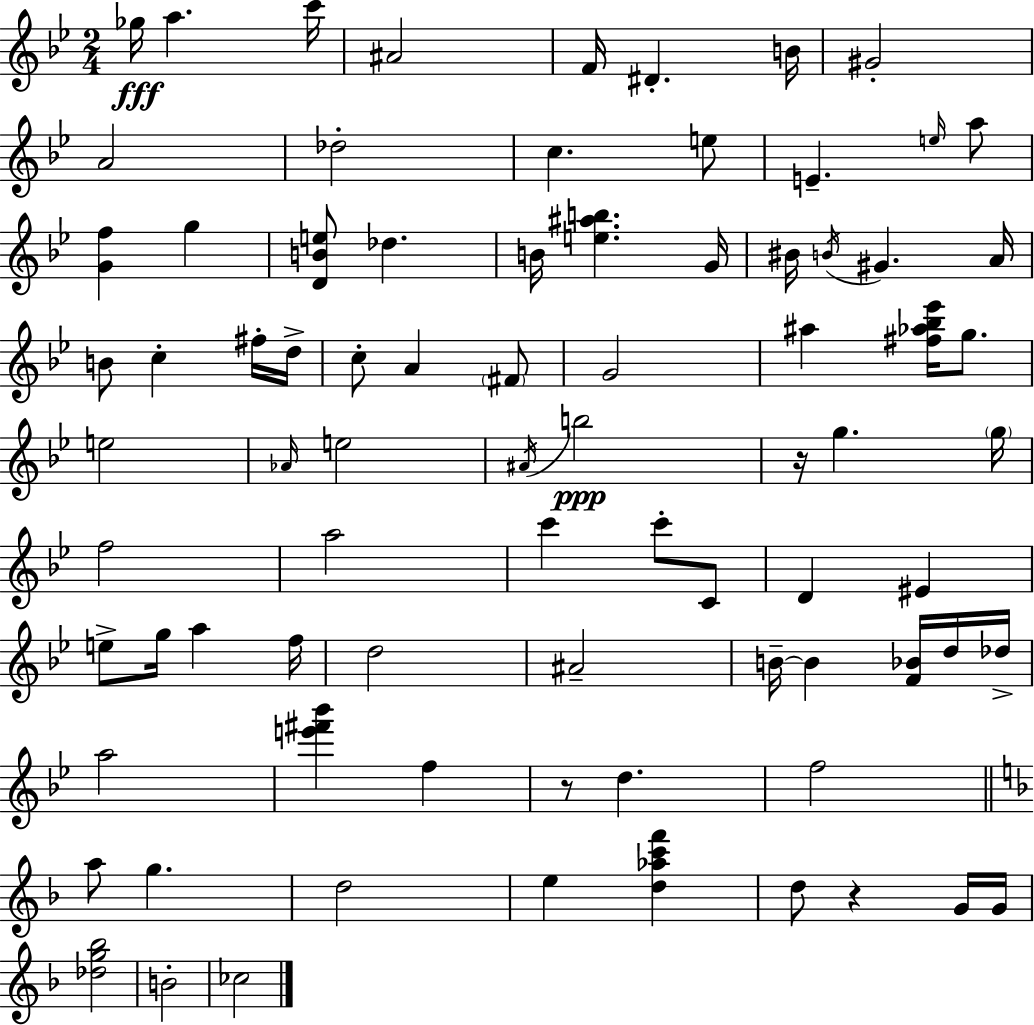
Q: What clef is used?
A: treble